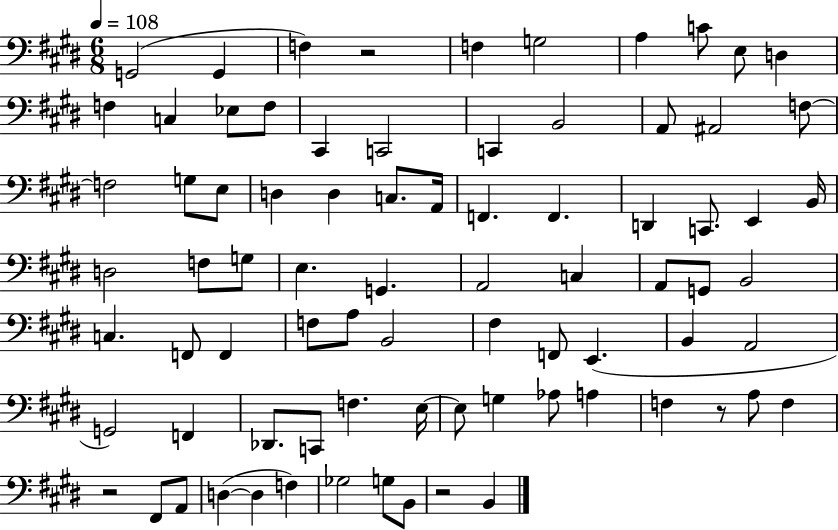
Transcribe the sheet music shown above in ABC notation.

X:1
T:
M:6/8
L:1/8
Q:1/4=108
K:E clef=bass
(=G,,4 =G,,2 | =F,2) z4 | =F,2 =G,4 | A,2 =C E, =D,2 |
=F,2 =C,2 _E, =F, | C,,2 =C,,4 | =C,,2 B,,4 | A,, ^A,,4 =F,- |
=F,4 =G, E, | =D,2 =D,2 =C,3/2 A,,/2 | =F,,3 =F,,3 | =D,,2 =C,,3/2 E,,2 B,,/2 |
=D,4 =F, =G, | E,3 =G,,3 | A,,4 =C,2 | A,, =G,, B,,4 |
=C,3 =F,, =F,,2 | =F, A, B,,4 | F,2 =F,, (E,,3 | B,,2 A,,4 |
=G,,4) =F,,2 | _D,,3/2 =C,, =F,3 E,/2- | E, =G,2 _A, =A,2 | =F,2 z A, =F,2 |
z4 F,, A,, | (=D,2- =D,2 =F,2) | _G,4 =G, B,, | z4 B,,2 |]